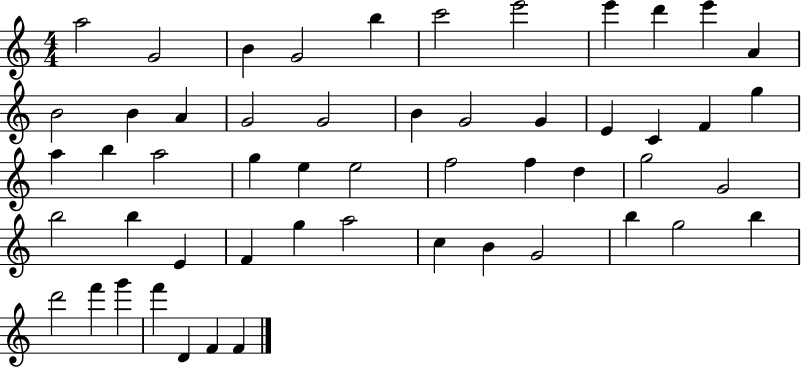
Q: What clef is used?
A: treble